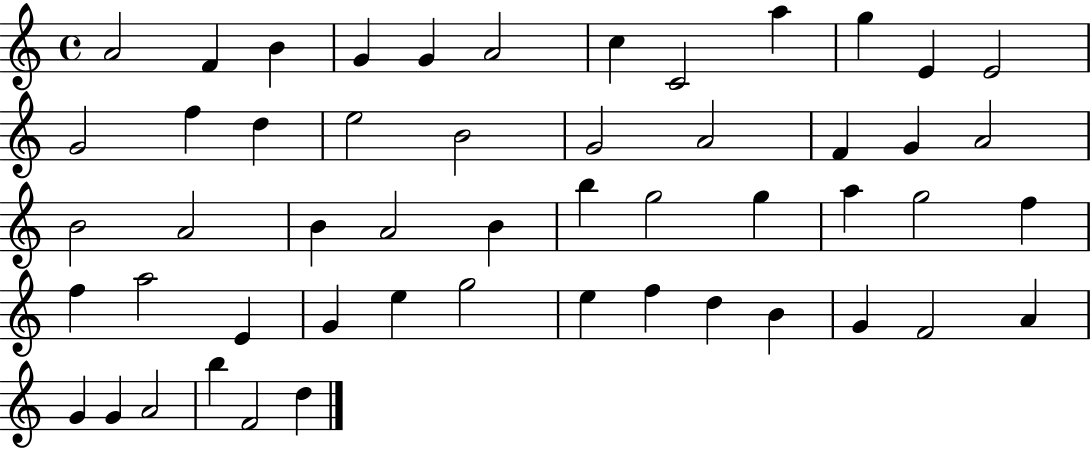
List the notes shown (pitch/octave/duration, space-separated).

A4/h F4/q B4/q G4/q G4/q A4/h C5/q C4/h A5/q G5/q E4/q E4/h G4/h F5/q D5/q E5/h B4/h G4/h A4/h F4/q G4/q A4/h B4/h A4/h B4/q A4/h B4/q B5/q G5/h G5/q A5/q G5/h F5/q F5/q A5/h E4/q G4/q E5/q G5/h E5/q F5/q D5/q B4/q G4/q F4/h A4/q G4/q G4/q A4/h B5/q F4/h D5/q